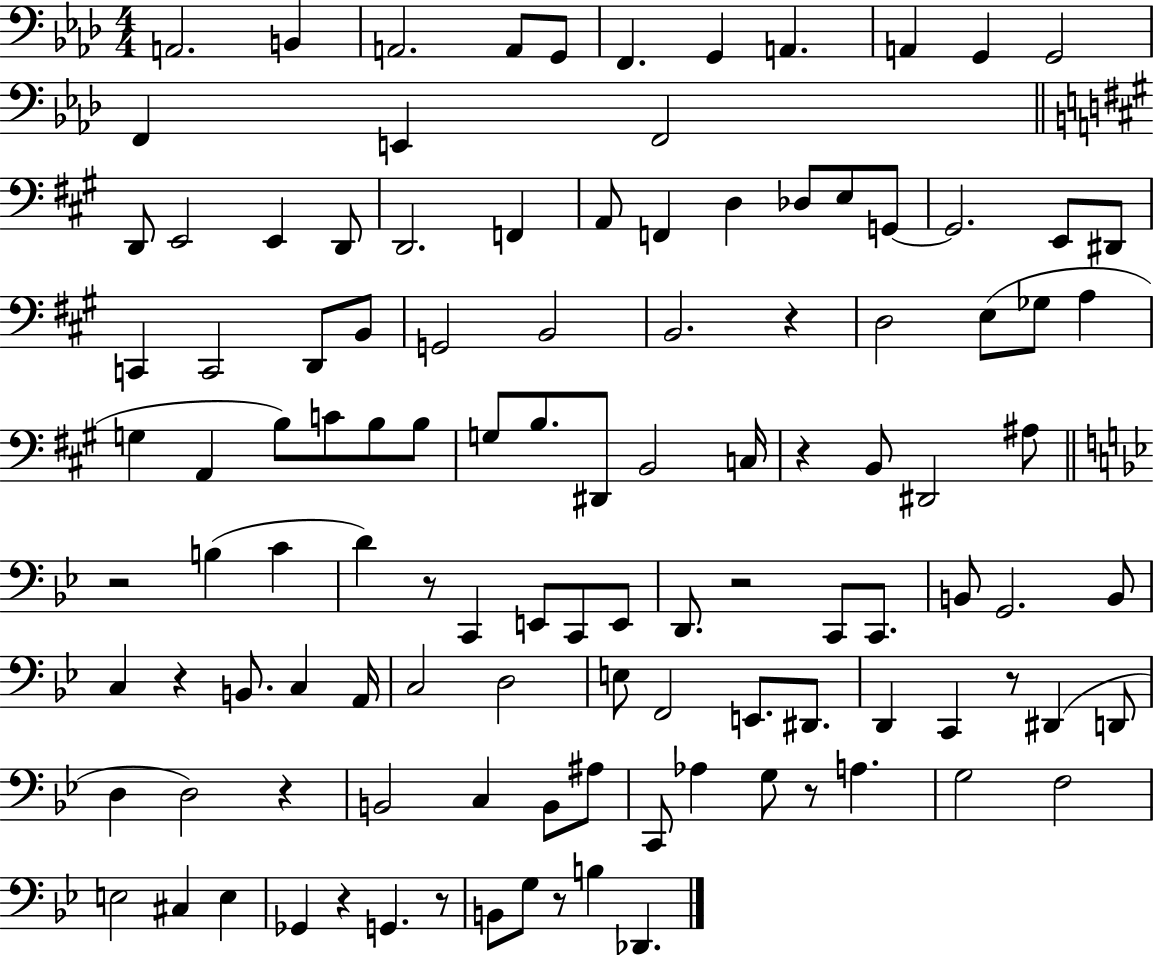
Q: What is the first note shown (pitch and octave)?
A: A2